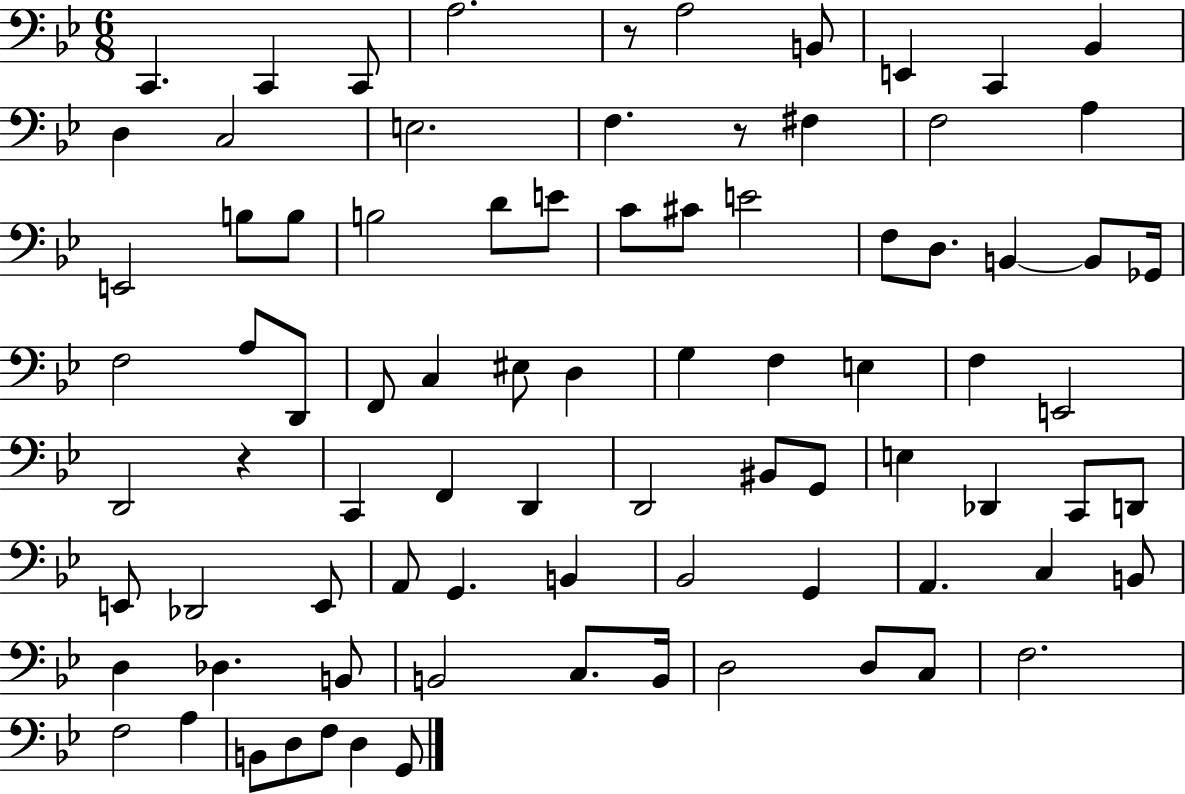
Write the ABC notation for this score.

X:1
T:
M:6/8
L:1/8
K:Bb clef=bass
C,,3 C,,2 C,, | A,6 | z A,4 =B,, | =E,,2 C,,2 B,,2 |
D,2 C,4 | =E,6 | F,3 z ^F,2 | F,4 A,2 |
=E,,4 =B, =B, | =B,4 D =E | C ^C =E4 | F, D,3/2 =B,,2- =B,, _G,,/2 |
F,4 A, D,, | F,, C,2 ^E, D,2 | G,2 F,2 =E,2 | F,2 =E,,4 |
D,,4 z2 | C,,2 F,,2 D,,2 | D,,4 ^B,, G,, | =E,2 _D,,2 C,, =D,, |
=E,, _D,,4 =E,, | A,, G,,3 =B,,2 | B,,4 G,,2 | A,,3 C,2 =B,, |
D,2 _D,3 =B,, | =B,,4 C,3/2 =B,,/2 | D,4 D, C, | F,6 |
F,4 A,2 | =B,, D, F, D,2 G,, |]